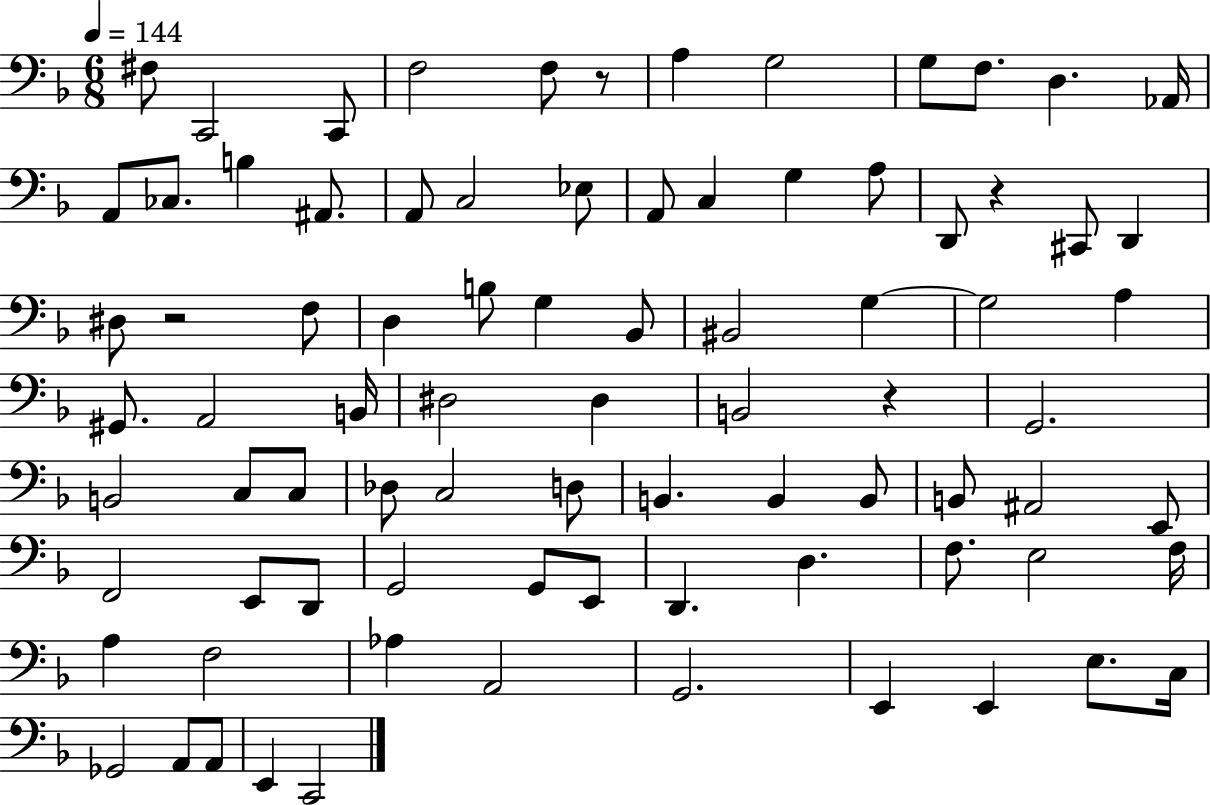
F#3/e C2/h C2/e F3/h F3/e R/e A3/q G3/h G3/e F3/e. D3/q. Ab2/s A2/e Cb3/e. B3/q A#2/e. A2/e C3/h Eb3/e A2/e C3/q G3/q A3/e D2/e R/q C#2/e D2/q D#3/e R/h F3/e D3/q B3/e G3/q Bb2/e B#2/h G3/q G3/h A3/q G#2/e. A2/h B2/s D#3/h D#3/q B2/h R/q G2/h. B2/h C3/e C3/e Db3/e C3/h D3/e B2/q. B2/q B2/e B2/e A#2/h E2/e F2/h E2/e D2/e G2/h G2/e E2/e D2/q. D3/q. F3/e. E3/h F3/s A3/q F3/h Ab3/q A2/h G2/h. E2/q E2/q E3/e. C3/s Gb2/h A2/e A2/e E2/q C2/h